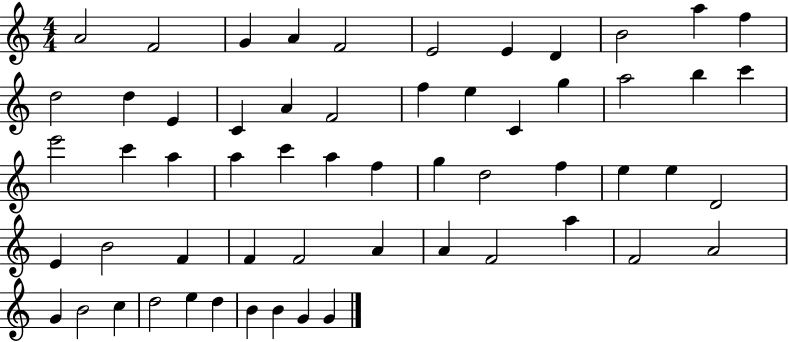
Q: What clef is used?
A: treble